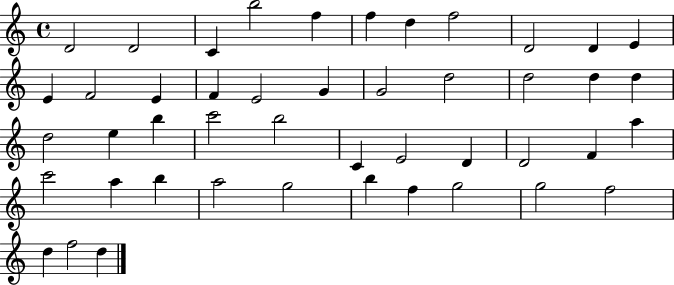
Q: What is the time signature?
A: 4/4